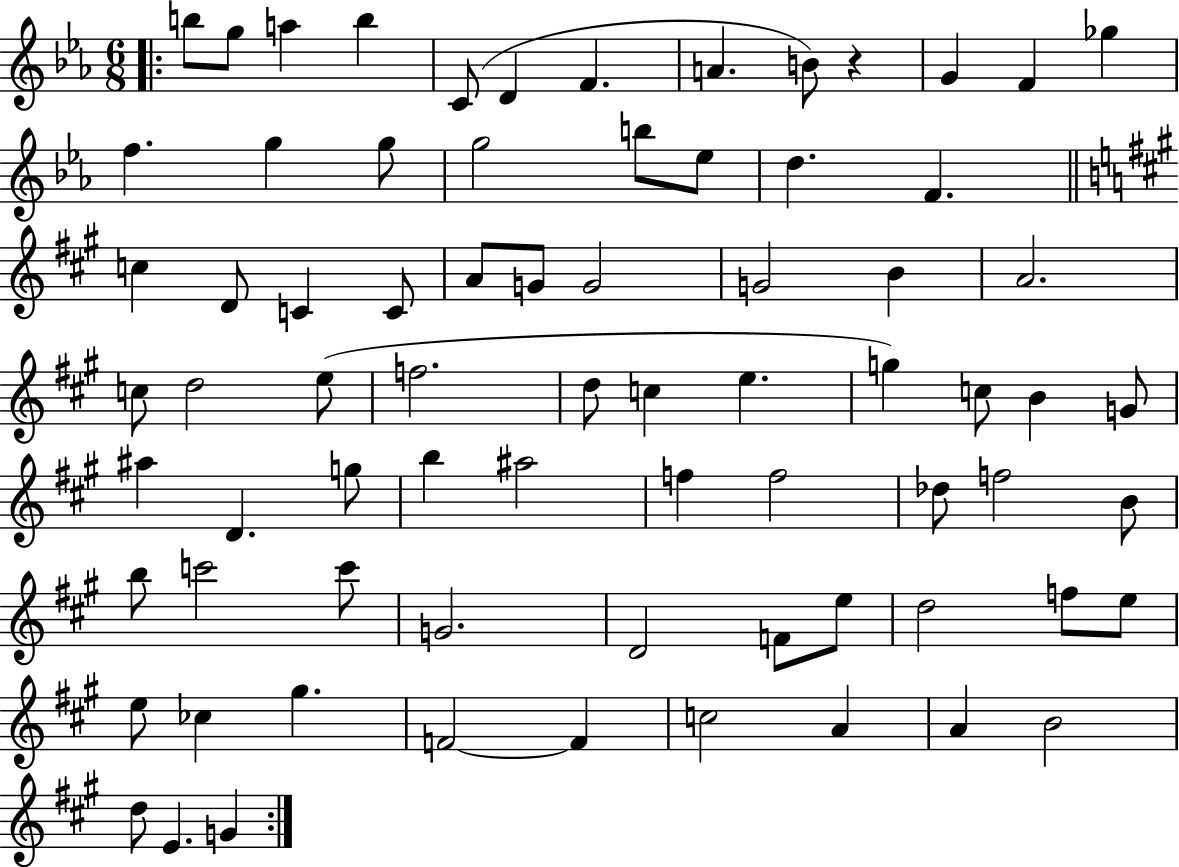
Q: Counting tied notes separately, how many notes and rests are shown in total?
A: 74